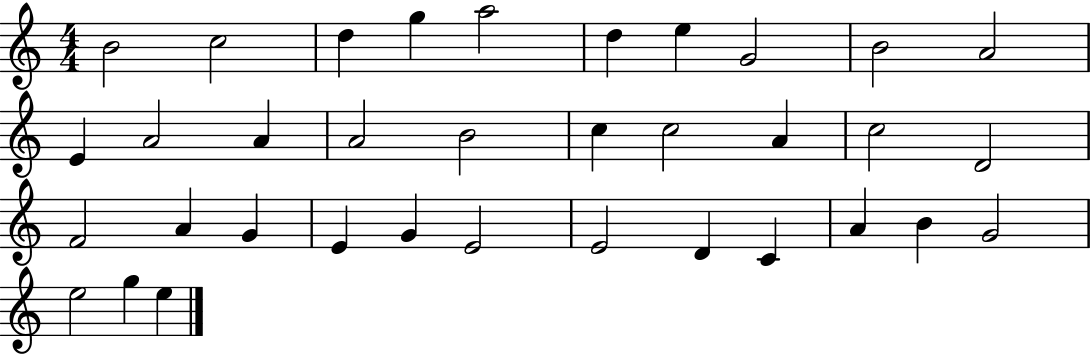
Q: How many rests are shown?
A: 0